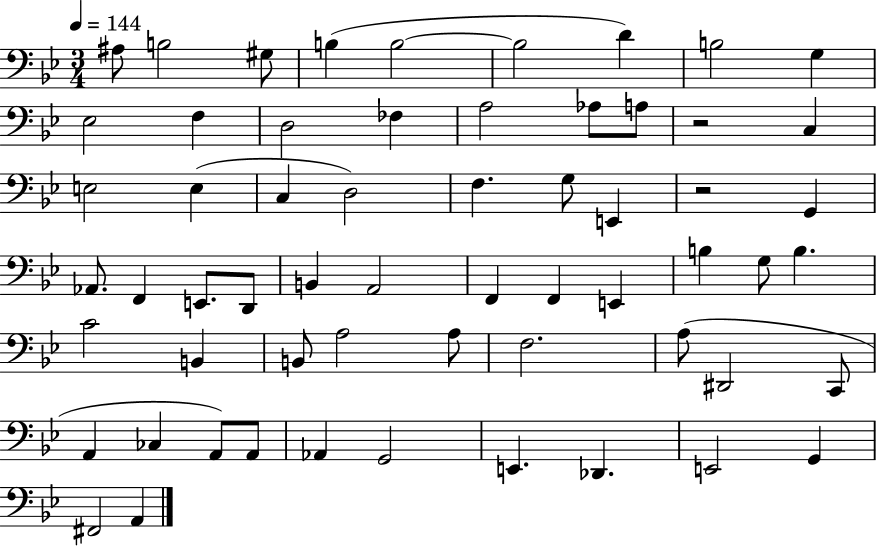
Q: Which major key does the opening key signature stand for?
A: Bb major